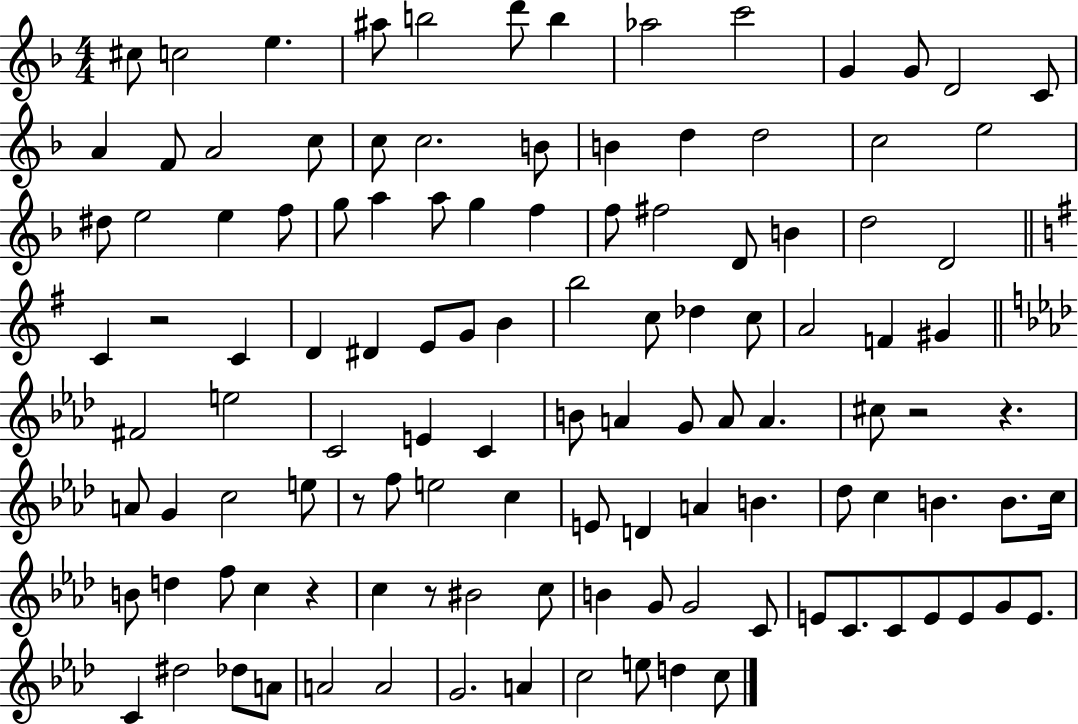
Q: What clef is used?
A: treble